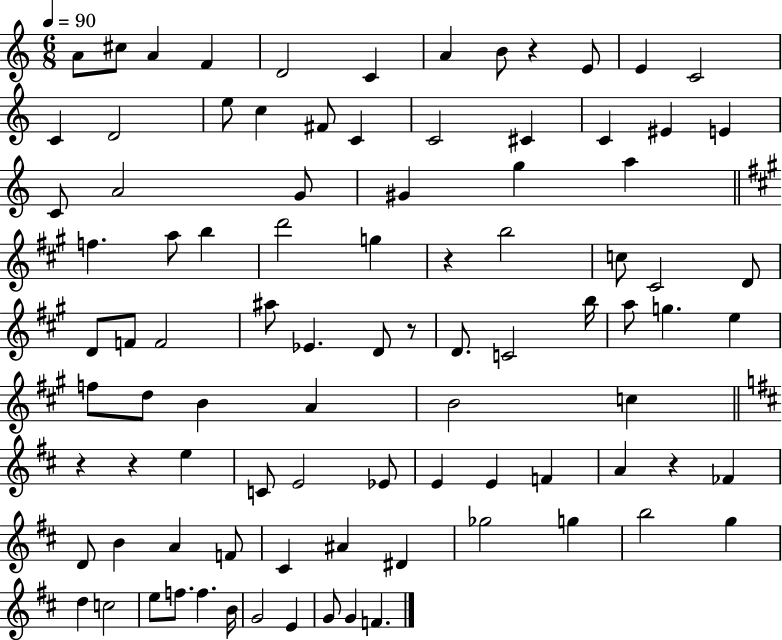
A4/e C#5/e A4/q F4/q D4/h C4/q A4/q B4/e R/q E4/e E4/q C4/h C4/q D4/h E5/e C5/q F#4/e C4/q C4/h C#4/q C4/q E#4/q E4/q C4/e A4/h G4/e G#4/q G5/q A5/q F5/q. A5/e B5/q D6/h G5/q R/q B5/h C5/e C#4/h D4/e D4/e F4/e F4/h A#5/e Eb4/q. D4/e R/e D4/e. C4/h B5/s A5/e G5/q. E5/q F5/e D5/e B4/q A4/q B4/h C5/q R/q R/q E5/q C4/e E4/h Eb4/e E4/q E4/q F4/q A4/q R/q Fb4/q D4/e B4/q A4/q F4/e C#4/q A#4/q D#4/q Gb5/h G5/q B5/h G5/q D5/q C5/h E5/e F5/e. F5/q. B4/s G4/h E4/q G4/e G4/q F4/q.